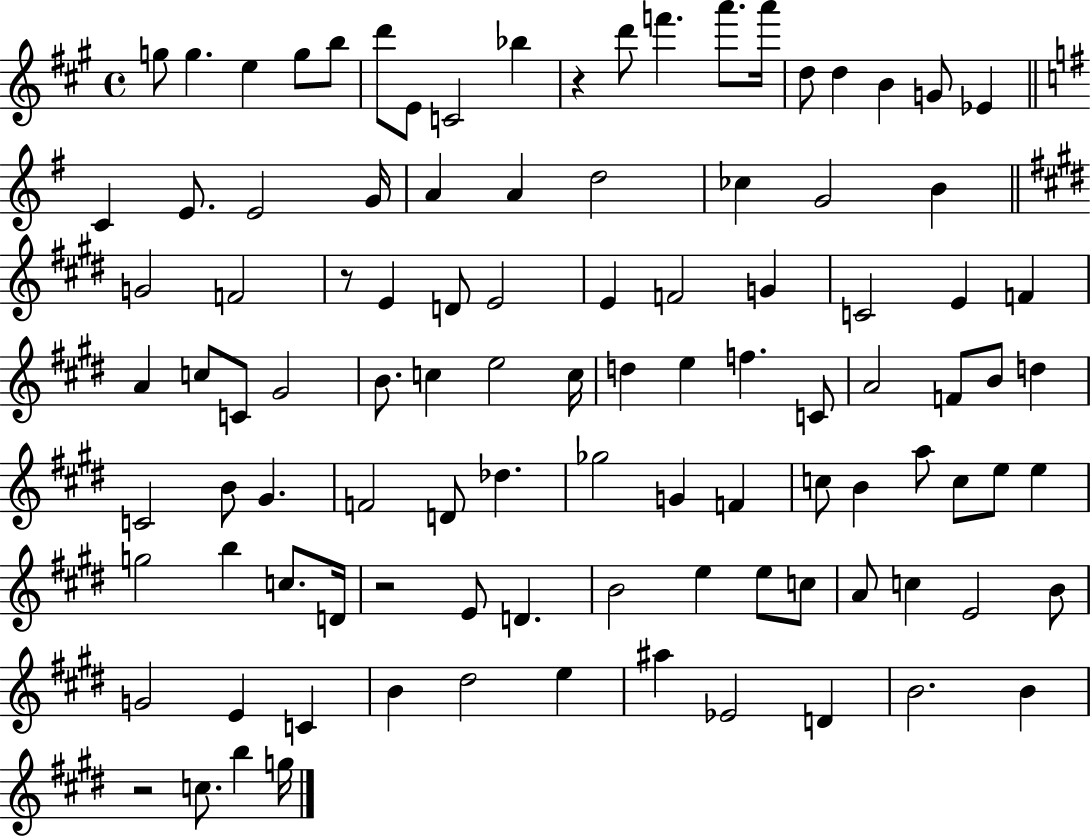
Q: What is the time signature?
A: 4/4